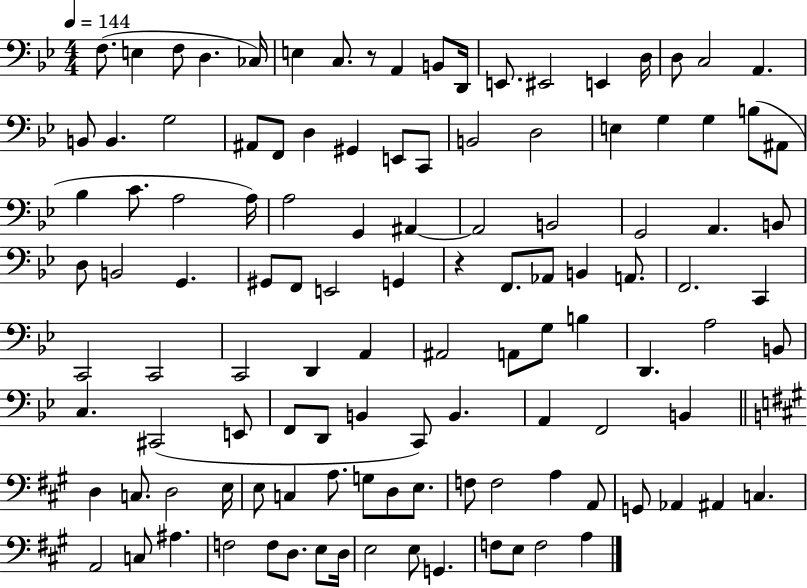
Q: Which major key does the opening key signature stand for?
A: Bb major